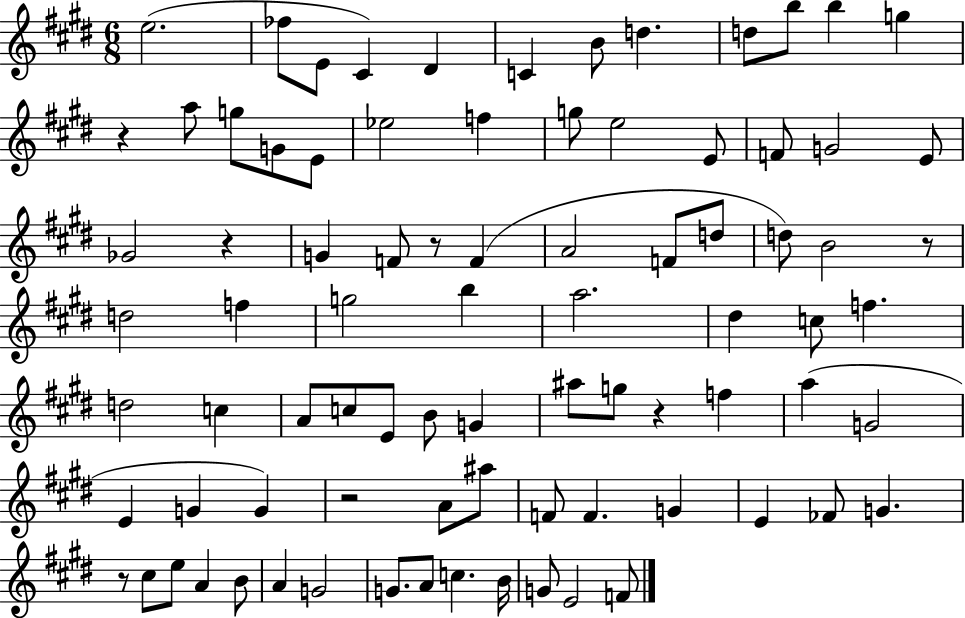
E5/h. Fb5/e E4/e C#4/q D#4/q C4/q B4/e D5/q. D5/e B5/e B5/q G5/q R/q A5/e G5/e G4/e E4/e Eb5/h F5/q G5/e E5/h E4/e F4/e G4/h E4/e Gb4/h R/q G4/q F4/e R/e F4/q A4/h F4/e D5/e D5/e B4/h R/e D5/h F5/q G5/h B5/q A5/h. D#5/q C5/e F5/q. D5/h C5/q A4/e C5/e E4/e B4/e G4/q A#5/e G5/e R/q F5/q A5/q G4/h E4/q G4/q G4/q R/h A4/e A#5/e F4/e F4/q. G4/q E4/q Fb4/e G4/q. R/e C#5/e E5/e A4/q B4/e A4/q G4/h G4/e. A4/e C5/q. B4/s G4/e E4/h F4/e